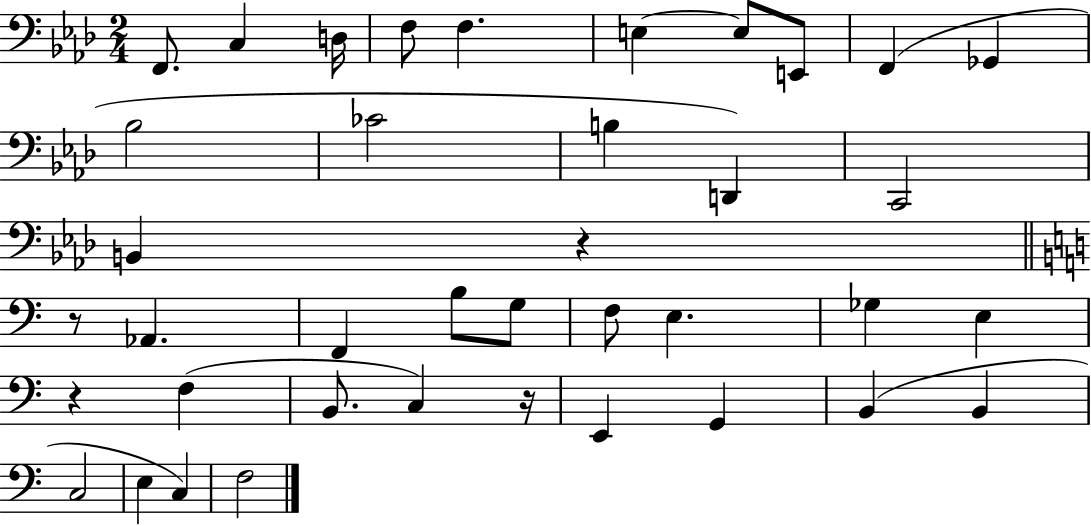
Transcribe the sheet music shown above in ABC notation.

X:1
T:
M:2/4
L:1/8
K:Ab clef=bass
F,,3/2 C,2 =D,/2 | F, F,3 | =E,2- =E, =E,, | (F,,2 _G,,2 |
B,4 | _C4 | =B,2 =D,,2) | C,,4 |
=B,,2 z2 ||
K:Am clef=bass
z _A,,3 | F,,2 B, G, | F, E,3 | _G,2 E,2 |
z2 (F,2 | B,,3/2 C,2) z/2 | E,,2 G,,2 | (B,,2 B,,2 |
C,4 | E,2 C,2) | F,4 |]